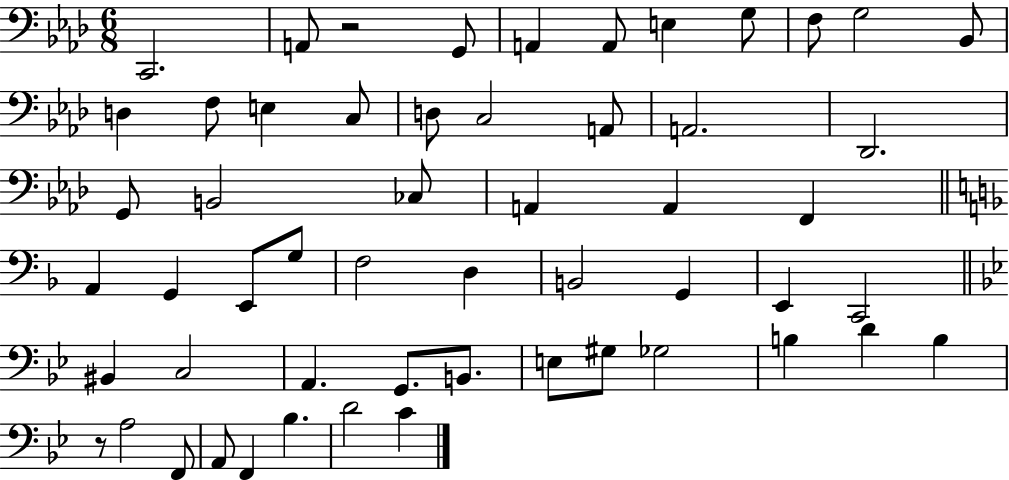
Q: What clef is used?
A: bass